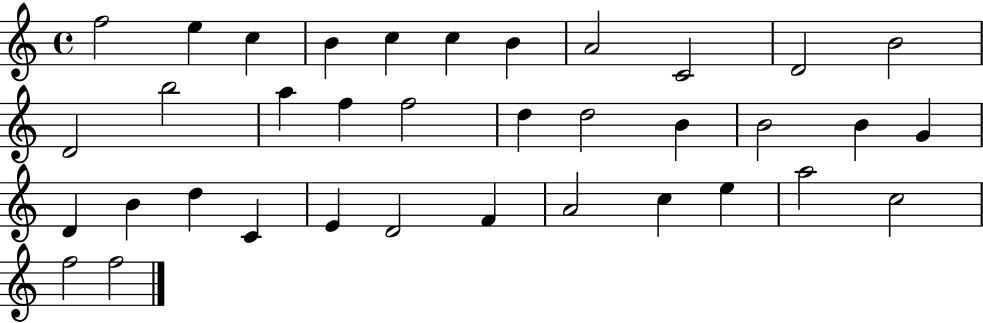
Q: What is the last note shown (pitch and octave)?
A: F5